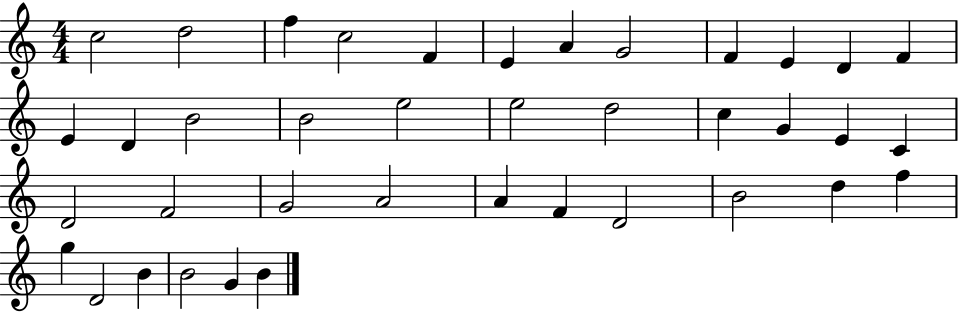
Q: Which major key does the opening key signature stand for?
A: C major